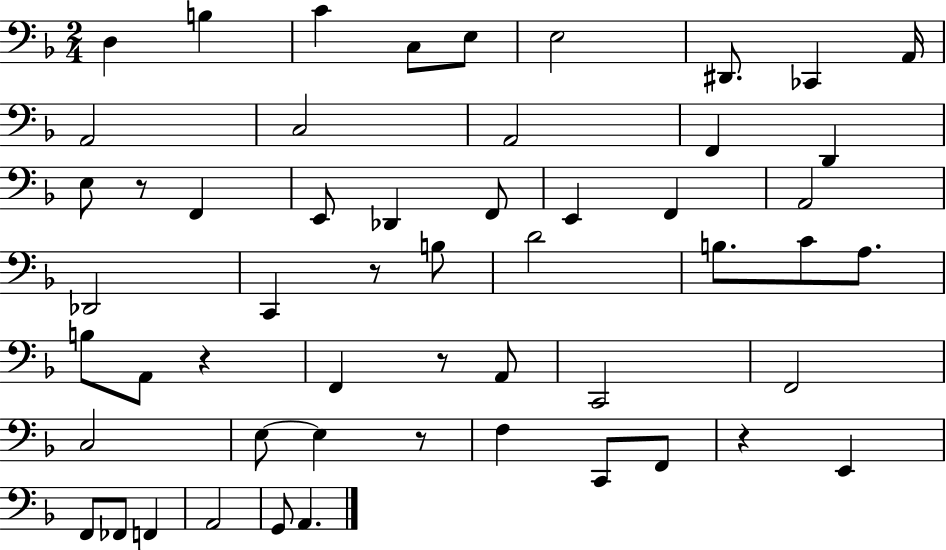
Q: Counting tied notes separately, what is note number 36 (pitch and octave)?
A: C3